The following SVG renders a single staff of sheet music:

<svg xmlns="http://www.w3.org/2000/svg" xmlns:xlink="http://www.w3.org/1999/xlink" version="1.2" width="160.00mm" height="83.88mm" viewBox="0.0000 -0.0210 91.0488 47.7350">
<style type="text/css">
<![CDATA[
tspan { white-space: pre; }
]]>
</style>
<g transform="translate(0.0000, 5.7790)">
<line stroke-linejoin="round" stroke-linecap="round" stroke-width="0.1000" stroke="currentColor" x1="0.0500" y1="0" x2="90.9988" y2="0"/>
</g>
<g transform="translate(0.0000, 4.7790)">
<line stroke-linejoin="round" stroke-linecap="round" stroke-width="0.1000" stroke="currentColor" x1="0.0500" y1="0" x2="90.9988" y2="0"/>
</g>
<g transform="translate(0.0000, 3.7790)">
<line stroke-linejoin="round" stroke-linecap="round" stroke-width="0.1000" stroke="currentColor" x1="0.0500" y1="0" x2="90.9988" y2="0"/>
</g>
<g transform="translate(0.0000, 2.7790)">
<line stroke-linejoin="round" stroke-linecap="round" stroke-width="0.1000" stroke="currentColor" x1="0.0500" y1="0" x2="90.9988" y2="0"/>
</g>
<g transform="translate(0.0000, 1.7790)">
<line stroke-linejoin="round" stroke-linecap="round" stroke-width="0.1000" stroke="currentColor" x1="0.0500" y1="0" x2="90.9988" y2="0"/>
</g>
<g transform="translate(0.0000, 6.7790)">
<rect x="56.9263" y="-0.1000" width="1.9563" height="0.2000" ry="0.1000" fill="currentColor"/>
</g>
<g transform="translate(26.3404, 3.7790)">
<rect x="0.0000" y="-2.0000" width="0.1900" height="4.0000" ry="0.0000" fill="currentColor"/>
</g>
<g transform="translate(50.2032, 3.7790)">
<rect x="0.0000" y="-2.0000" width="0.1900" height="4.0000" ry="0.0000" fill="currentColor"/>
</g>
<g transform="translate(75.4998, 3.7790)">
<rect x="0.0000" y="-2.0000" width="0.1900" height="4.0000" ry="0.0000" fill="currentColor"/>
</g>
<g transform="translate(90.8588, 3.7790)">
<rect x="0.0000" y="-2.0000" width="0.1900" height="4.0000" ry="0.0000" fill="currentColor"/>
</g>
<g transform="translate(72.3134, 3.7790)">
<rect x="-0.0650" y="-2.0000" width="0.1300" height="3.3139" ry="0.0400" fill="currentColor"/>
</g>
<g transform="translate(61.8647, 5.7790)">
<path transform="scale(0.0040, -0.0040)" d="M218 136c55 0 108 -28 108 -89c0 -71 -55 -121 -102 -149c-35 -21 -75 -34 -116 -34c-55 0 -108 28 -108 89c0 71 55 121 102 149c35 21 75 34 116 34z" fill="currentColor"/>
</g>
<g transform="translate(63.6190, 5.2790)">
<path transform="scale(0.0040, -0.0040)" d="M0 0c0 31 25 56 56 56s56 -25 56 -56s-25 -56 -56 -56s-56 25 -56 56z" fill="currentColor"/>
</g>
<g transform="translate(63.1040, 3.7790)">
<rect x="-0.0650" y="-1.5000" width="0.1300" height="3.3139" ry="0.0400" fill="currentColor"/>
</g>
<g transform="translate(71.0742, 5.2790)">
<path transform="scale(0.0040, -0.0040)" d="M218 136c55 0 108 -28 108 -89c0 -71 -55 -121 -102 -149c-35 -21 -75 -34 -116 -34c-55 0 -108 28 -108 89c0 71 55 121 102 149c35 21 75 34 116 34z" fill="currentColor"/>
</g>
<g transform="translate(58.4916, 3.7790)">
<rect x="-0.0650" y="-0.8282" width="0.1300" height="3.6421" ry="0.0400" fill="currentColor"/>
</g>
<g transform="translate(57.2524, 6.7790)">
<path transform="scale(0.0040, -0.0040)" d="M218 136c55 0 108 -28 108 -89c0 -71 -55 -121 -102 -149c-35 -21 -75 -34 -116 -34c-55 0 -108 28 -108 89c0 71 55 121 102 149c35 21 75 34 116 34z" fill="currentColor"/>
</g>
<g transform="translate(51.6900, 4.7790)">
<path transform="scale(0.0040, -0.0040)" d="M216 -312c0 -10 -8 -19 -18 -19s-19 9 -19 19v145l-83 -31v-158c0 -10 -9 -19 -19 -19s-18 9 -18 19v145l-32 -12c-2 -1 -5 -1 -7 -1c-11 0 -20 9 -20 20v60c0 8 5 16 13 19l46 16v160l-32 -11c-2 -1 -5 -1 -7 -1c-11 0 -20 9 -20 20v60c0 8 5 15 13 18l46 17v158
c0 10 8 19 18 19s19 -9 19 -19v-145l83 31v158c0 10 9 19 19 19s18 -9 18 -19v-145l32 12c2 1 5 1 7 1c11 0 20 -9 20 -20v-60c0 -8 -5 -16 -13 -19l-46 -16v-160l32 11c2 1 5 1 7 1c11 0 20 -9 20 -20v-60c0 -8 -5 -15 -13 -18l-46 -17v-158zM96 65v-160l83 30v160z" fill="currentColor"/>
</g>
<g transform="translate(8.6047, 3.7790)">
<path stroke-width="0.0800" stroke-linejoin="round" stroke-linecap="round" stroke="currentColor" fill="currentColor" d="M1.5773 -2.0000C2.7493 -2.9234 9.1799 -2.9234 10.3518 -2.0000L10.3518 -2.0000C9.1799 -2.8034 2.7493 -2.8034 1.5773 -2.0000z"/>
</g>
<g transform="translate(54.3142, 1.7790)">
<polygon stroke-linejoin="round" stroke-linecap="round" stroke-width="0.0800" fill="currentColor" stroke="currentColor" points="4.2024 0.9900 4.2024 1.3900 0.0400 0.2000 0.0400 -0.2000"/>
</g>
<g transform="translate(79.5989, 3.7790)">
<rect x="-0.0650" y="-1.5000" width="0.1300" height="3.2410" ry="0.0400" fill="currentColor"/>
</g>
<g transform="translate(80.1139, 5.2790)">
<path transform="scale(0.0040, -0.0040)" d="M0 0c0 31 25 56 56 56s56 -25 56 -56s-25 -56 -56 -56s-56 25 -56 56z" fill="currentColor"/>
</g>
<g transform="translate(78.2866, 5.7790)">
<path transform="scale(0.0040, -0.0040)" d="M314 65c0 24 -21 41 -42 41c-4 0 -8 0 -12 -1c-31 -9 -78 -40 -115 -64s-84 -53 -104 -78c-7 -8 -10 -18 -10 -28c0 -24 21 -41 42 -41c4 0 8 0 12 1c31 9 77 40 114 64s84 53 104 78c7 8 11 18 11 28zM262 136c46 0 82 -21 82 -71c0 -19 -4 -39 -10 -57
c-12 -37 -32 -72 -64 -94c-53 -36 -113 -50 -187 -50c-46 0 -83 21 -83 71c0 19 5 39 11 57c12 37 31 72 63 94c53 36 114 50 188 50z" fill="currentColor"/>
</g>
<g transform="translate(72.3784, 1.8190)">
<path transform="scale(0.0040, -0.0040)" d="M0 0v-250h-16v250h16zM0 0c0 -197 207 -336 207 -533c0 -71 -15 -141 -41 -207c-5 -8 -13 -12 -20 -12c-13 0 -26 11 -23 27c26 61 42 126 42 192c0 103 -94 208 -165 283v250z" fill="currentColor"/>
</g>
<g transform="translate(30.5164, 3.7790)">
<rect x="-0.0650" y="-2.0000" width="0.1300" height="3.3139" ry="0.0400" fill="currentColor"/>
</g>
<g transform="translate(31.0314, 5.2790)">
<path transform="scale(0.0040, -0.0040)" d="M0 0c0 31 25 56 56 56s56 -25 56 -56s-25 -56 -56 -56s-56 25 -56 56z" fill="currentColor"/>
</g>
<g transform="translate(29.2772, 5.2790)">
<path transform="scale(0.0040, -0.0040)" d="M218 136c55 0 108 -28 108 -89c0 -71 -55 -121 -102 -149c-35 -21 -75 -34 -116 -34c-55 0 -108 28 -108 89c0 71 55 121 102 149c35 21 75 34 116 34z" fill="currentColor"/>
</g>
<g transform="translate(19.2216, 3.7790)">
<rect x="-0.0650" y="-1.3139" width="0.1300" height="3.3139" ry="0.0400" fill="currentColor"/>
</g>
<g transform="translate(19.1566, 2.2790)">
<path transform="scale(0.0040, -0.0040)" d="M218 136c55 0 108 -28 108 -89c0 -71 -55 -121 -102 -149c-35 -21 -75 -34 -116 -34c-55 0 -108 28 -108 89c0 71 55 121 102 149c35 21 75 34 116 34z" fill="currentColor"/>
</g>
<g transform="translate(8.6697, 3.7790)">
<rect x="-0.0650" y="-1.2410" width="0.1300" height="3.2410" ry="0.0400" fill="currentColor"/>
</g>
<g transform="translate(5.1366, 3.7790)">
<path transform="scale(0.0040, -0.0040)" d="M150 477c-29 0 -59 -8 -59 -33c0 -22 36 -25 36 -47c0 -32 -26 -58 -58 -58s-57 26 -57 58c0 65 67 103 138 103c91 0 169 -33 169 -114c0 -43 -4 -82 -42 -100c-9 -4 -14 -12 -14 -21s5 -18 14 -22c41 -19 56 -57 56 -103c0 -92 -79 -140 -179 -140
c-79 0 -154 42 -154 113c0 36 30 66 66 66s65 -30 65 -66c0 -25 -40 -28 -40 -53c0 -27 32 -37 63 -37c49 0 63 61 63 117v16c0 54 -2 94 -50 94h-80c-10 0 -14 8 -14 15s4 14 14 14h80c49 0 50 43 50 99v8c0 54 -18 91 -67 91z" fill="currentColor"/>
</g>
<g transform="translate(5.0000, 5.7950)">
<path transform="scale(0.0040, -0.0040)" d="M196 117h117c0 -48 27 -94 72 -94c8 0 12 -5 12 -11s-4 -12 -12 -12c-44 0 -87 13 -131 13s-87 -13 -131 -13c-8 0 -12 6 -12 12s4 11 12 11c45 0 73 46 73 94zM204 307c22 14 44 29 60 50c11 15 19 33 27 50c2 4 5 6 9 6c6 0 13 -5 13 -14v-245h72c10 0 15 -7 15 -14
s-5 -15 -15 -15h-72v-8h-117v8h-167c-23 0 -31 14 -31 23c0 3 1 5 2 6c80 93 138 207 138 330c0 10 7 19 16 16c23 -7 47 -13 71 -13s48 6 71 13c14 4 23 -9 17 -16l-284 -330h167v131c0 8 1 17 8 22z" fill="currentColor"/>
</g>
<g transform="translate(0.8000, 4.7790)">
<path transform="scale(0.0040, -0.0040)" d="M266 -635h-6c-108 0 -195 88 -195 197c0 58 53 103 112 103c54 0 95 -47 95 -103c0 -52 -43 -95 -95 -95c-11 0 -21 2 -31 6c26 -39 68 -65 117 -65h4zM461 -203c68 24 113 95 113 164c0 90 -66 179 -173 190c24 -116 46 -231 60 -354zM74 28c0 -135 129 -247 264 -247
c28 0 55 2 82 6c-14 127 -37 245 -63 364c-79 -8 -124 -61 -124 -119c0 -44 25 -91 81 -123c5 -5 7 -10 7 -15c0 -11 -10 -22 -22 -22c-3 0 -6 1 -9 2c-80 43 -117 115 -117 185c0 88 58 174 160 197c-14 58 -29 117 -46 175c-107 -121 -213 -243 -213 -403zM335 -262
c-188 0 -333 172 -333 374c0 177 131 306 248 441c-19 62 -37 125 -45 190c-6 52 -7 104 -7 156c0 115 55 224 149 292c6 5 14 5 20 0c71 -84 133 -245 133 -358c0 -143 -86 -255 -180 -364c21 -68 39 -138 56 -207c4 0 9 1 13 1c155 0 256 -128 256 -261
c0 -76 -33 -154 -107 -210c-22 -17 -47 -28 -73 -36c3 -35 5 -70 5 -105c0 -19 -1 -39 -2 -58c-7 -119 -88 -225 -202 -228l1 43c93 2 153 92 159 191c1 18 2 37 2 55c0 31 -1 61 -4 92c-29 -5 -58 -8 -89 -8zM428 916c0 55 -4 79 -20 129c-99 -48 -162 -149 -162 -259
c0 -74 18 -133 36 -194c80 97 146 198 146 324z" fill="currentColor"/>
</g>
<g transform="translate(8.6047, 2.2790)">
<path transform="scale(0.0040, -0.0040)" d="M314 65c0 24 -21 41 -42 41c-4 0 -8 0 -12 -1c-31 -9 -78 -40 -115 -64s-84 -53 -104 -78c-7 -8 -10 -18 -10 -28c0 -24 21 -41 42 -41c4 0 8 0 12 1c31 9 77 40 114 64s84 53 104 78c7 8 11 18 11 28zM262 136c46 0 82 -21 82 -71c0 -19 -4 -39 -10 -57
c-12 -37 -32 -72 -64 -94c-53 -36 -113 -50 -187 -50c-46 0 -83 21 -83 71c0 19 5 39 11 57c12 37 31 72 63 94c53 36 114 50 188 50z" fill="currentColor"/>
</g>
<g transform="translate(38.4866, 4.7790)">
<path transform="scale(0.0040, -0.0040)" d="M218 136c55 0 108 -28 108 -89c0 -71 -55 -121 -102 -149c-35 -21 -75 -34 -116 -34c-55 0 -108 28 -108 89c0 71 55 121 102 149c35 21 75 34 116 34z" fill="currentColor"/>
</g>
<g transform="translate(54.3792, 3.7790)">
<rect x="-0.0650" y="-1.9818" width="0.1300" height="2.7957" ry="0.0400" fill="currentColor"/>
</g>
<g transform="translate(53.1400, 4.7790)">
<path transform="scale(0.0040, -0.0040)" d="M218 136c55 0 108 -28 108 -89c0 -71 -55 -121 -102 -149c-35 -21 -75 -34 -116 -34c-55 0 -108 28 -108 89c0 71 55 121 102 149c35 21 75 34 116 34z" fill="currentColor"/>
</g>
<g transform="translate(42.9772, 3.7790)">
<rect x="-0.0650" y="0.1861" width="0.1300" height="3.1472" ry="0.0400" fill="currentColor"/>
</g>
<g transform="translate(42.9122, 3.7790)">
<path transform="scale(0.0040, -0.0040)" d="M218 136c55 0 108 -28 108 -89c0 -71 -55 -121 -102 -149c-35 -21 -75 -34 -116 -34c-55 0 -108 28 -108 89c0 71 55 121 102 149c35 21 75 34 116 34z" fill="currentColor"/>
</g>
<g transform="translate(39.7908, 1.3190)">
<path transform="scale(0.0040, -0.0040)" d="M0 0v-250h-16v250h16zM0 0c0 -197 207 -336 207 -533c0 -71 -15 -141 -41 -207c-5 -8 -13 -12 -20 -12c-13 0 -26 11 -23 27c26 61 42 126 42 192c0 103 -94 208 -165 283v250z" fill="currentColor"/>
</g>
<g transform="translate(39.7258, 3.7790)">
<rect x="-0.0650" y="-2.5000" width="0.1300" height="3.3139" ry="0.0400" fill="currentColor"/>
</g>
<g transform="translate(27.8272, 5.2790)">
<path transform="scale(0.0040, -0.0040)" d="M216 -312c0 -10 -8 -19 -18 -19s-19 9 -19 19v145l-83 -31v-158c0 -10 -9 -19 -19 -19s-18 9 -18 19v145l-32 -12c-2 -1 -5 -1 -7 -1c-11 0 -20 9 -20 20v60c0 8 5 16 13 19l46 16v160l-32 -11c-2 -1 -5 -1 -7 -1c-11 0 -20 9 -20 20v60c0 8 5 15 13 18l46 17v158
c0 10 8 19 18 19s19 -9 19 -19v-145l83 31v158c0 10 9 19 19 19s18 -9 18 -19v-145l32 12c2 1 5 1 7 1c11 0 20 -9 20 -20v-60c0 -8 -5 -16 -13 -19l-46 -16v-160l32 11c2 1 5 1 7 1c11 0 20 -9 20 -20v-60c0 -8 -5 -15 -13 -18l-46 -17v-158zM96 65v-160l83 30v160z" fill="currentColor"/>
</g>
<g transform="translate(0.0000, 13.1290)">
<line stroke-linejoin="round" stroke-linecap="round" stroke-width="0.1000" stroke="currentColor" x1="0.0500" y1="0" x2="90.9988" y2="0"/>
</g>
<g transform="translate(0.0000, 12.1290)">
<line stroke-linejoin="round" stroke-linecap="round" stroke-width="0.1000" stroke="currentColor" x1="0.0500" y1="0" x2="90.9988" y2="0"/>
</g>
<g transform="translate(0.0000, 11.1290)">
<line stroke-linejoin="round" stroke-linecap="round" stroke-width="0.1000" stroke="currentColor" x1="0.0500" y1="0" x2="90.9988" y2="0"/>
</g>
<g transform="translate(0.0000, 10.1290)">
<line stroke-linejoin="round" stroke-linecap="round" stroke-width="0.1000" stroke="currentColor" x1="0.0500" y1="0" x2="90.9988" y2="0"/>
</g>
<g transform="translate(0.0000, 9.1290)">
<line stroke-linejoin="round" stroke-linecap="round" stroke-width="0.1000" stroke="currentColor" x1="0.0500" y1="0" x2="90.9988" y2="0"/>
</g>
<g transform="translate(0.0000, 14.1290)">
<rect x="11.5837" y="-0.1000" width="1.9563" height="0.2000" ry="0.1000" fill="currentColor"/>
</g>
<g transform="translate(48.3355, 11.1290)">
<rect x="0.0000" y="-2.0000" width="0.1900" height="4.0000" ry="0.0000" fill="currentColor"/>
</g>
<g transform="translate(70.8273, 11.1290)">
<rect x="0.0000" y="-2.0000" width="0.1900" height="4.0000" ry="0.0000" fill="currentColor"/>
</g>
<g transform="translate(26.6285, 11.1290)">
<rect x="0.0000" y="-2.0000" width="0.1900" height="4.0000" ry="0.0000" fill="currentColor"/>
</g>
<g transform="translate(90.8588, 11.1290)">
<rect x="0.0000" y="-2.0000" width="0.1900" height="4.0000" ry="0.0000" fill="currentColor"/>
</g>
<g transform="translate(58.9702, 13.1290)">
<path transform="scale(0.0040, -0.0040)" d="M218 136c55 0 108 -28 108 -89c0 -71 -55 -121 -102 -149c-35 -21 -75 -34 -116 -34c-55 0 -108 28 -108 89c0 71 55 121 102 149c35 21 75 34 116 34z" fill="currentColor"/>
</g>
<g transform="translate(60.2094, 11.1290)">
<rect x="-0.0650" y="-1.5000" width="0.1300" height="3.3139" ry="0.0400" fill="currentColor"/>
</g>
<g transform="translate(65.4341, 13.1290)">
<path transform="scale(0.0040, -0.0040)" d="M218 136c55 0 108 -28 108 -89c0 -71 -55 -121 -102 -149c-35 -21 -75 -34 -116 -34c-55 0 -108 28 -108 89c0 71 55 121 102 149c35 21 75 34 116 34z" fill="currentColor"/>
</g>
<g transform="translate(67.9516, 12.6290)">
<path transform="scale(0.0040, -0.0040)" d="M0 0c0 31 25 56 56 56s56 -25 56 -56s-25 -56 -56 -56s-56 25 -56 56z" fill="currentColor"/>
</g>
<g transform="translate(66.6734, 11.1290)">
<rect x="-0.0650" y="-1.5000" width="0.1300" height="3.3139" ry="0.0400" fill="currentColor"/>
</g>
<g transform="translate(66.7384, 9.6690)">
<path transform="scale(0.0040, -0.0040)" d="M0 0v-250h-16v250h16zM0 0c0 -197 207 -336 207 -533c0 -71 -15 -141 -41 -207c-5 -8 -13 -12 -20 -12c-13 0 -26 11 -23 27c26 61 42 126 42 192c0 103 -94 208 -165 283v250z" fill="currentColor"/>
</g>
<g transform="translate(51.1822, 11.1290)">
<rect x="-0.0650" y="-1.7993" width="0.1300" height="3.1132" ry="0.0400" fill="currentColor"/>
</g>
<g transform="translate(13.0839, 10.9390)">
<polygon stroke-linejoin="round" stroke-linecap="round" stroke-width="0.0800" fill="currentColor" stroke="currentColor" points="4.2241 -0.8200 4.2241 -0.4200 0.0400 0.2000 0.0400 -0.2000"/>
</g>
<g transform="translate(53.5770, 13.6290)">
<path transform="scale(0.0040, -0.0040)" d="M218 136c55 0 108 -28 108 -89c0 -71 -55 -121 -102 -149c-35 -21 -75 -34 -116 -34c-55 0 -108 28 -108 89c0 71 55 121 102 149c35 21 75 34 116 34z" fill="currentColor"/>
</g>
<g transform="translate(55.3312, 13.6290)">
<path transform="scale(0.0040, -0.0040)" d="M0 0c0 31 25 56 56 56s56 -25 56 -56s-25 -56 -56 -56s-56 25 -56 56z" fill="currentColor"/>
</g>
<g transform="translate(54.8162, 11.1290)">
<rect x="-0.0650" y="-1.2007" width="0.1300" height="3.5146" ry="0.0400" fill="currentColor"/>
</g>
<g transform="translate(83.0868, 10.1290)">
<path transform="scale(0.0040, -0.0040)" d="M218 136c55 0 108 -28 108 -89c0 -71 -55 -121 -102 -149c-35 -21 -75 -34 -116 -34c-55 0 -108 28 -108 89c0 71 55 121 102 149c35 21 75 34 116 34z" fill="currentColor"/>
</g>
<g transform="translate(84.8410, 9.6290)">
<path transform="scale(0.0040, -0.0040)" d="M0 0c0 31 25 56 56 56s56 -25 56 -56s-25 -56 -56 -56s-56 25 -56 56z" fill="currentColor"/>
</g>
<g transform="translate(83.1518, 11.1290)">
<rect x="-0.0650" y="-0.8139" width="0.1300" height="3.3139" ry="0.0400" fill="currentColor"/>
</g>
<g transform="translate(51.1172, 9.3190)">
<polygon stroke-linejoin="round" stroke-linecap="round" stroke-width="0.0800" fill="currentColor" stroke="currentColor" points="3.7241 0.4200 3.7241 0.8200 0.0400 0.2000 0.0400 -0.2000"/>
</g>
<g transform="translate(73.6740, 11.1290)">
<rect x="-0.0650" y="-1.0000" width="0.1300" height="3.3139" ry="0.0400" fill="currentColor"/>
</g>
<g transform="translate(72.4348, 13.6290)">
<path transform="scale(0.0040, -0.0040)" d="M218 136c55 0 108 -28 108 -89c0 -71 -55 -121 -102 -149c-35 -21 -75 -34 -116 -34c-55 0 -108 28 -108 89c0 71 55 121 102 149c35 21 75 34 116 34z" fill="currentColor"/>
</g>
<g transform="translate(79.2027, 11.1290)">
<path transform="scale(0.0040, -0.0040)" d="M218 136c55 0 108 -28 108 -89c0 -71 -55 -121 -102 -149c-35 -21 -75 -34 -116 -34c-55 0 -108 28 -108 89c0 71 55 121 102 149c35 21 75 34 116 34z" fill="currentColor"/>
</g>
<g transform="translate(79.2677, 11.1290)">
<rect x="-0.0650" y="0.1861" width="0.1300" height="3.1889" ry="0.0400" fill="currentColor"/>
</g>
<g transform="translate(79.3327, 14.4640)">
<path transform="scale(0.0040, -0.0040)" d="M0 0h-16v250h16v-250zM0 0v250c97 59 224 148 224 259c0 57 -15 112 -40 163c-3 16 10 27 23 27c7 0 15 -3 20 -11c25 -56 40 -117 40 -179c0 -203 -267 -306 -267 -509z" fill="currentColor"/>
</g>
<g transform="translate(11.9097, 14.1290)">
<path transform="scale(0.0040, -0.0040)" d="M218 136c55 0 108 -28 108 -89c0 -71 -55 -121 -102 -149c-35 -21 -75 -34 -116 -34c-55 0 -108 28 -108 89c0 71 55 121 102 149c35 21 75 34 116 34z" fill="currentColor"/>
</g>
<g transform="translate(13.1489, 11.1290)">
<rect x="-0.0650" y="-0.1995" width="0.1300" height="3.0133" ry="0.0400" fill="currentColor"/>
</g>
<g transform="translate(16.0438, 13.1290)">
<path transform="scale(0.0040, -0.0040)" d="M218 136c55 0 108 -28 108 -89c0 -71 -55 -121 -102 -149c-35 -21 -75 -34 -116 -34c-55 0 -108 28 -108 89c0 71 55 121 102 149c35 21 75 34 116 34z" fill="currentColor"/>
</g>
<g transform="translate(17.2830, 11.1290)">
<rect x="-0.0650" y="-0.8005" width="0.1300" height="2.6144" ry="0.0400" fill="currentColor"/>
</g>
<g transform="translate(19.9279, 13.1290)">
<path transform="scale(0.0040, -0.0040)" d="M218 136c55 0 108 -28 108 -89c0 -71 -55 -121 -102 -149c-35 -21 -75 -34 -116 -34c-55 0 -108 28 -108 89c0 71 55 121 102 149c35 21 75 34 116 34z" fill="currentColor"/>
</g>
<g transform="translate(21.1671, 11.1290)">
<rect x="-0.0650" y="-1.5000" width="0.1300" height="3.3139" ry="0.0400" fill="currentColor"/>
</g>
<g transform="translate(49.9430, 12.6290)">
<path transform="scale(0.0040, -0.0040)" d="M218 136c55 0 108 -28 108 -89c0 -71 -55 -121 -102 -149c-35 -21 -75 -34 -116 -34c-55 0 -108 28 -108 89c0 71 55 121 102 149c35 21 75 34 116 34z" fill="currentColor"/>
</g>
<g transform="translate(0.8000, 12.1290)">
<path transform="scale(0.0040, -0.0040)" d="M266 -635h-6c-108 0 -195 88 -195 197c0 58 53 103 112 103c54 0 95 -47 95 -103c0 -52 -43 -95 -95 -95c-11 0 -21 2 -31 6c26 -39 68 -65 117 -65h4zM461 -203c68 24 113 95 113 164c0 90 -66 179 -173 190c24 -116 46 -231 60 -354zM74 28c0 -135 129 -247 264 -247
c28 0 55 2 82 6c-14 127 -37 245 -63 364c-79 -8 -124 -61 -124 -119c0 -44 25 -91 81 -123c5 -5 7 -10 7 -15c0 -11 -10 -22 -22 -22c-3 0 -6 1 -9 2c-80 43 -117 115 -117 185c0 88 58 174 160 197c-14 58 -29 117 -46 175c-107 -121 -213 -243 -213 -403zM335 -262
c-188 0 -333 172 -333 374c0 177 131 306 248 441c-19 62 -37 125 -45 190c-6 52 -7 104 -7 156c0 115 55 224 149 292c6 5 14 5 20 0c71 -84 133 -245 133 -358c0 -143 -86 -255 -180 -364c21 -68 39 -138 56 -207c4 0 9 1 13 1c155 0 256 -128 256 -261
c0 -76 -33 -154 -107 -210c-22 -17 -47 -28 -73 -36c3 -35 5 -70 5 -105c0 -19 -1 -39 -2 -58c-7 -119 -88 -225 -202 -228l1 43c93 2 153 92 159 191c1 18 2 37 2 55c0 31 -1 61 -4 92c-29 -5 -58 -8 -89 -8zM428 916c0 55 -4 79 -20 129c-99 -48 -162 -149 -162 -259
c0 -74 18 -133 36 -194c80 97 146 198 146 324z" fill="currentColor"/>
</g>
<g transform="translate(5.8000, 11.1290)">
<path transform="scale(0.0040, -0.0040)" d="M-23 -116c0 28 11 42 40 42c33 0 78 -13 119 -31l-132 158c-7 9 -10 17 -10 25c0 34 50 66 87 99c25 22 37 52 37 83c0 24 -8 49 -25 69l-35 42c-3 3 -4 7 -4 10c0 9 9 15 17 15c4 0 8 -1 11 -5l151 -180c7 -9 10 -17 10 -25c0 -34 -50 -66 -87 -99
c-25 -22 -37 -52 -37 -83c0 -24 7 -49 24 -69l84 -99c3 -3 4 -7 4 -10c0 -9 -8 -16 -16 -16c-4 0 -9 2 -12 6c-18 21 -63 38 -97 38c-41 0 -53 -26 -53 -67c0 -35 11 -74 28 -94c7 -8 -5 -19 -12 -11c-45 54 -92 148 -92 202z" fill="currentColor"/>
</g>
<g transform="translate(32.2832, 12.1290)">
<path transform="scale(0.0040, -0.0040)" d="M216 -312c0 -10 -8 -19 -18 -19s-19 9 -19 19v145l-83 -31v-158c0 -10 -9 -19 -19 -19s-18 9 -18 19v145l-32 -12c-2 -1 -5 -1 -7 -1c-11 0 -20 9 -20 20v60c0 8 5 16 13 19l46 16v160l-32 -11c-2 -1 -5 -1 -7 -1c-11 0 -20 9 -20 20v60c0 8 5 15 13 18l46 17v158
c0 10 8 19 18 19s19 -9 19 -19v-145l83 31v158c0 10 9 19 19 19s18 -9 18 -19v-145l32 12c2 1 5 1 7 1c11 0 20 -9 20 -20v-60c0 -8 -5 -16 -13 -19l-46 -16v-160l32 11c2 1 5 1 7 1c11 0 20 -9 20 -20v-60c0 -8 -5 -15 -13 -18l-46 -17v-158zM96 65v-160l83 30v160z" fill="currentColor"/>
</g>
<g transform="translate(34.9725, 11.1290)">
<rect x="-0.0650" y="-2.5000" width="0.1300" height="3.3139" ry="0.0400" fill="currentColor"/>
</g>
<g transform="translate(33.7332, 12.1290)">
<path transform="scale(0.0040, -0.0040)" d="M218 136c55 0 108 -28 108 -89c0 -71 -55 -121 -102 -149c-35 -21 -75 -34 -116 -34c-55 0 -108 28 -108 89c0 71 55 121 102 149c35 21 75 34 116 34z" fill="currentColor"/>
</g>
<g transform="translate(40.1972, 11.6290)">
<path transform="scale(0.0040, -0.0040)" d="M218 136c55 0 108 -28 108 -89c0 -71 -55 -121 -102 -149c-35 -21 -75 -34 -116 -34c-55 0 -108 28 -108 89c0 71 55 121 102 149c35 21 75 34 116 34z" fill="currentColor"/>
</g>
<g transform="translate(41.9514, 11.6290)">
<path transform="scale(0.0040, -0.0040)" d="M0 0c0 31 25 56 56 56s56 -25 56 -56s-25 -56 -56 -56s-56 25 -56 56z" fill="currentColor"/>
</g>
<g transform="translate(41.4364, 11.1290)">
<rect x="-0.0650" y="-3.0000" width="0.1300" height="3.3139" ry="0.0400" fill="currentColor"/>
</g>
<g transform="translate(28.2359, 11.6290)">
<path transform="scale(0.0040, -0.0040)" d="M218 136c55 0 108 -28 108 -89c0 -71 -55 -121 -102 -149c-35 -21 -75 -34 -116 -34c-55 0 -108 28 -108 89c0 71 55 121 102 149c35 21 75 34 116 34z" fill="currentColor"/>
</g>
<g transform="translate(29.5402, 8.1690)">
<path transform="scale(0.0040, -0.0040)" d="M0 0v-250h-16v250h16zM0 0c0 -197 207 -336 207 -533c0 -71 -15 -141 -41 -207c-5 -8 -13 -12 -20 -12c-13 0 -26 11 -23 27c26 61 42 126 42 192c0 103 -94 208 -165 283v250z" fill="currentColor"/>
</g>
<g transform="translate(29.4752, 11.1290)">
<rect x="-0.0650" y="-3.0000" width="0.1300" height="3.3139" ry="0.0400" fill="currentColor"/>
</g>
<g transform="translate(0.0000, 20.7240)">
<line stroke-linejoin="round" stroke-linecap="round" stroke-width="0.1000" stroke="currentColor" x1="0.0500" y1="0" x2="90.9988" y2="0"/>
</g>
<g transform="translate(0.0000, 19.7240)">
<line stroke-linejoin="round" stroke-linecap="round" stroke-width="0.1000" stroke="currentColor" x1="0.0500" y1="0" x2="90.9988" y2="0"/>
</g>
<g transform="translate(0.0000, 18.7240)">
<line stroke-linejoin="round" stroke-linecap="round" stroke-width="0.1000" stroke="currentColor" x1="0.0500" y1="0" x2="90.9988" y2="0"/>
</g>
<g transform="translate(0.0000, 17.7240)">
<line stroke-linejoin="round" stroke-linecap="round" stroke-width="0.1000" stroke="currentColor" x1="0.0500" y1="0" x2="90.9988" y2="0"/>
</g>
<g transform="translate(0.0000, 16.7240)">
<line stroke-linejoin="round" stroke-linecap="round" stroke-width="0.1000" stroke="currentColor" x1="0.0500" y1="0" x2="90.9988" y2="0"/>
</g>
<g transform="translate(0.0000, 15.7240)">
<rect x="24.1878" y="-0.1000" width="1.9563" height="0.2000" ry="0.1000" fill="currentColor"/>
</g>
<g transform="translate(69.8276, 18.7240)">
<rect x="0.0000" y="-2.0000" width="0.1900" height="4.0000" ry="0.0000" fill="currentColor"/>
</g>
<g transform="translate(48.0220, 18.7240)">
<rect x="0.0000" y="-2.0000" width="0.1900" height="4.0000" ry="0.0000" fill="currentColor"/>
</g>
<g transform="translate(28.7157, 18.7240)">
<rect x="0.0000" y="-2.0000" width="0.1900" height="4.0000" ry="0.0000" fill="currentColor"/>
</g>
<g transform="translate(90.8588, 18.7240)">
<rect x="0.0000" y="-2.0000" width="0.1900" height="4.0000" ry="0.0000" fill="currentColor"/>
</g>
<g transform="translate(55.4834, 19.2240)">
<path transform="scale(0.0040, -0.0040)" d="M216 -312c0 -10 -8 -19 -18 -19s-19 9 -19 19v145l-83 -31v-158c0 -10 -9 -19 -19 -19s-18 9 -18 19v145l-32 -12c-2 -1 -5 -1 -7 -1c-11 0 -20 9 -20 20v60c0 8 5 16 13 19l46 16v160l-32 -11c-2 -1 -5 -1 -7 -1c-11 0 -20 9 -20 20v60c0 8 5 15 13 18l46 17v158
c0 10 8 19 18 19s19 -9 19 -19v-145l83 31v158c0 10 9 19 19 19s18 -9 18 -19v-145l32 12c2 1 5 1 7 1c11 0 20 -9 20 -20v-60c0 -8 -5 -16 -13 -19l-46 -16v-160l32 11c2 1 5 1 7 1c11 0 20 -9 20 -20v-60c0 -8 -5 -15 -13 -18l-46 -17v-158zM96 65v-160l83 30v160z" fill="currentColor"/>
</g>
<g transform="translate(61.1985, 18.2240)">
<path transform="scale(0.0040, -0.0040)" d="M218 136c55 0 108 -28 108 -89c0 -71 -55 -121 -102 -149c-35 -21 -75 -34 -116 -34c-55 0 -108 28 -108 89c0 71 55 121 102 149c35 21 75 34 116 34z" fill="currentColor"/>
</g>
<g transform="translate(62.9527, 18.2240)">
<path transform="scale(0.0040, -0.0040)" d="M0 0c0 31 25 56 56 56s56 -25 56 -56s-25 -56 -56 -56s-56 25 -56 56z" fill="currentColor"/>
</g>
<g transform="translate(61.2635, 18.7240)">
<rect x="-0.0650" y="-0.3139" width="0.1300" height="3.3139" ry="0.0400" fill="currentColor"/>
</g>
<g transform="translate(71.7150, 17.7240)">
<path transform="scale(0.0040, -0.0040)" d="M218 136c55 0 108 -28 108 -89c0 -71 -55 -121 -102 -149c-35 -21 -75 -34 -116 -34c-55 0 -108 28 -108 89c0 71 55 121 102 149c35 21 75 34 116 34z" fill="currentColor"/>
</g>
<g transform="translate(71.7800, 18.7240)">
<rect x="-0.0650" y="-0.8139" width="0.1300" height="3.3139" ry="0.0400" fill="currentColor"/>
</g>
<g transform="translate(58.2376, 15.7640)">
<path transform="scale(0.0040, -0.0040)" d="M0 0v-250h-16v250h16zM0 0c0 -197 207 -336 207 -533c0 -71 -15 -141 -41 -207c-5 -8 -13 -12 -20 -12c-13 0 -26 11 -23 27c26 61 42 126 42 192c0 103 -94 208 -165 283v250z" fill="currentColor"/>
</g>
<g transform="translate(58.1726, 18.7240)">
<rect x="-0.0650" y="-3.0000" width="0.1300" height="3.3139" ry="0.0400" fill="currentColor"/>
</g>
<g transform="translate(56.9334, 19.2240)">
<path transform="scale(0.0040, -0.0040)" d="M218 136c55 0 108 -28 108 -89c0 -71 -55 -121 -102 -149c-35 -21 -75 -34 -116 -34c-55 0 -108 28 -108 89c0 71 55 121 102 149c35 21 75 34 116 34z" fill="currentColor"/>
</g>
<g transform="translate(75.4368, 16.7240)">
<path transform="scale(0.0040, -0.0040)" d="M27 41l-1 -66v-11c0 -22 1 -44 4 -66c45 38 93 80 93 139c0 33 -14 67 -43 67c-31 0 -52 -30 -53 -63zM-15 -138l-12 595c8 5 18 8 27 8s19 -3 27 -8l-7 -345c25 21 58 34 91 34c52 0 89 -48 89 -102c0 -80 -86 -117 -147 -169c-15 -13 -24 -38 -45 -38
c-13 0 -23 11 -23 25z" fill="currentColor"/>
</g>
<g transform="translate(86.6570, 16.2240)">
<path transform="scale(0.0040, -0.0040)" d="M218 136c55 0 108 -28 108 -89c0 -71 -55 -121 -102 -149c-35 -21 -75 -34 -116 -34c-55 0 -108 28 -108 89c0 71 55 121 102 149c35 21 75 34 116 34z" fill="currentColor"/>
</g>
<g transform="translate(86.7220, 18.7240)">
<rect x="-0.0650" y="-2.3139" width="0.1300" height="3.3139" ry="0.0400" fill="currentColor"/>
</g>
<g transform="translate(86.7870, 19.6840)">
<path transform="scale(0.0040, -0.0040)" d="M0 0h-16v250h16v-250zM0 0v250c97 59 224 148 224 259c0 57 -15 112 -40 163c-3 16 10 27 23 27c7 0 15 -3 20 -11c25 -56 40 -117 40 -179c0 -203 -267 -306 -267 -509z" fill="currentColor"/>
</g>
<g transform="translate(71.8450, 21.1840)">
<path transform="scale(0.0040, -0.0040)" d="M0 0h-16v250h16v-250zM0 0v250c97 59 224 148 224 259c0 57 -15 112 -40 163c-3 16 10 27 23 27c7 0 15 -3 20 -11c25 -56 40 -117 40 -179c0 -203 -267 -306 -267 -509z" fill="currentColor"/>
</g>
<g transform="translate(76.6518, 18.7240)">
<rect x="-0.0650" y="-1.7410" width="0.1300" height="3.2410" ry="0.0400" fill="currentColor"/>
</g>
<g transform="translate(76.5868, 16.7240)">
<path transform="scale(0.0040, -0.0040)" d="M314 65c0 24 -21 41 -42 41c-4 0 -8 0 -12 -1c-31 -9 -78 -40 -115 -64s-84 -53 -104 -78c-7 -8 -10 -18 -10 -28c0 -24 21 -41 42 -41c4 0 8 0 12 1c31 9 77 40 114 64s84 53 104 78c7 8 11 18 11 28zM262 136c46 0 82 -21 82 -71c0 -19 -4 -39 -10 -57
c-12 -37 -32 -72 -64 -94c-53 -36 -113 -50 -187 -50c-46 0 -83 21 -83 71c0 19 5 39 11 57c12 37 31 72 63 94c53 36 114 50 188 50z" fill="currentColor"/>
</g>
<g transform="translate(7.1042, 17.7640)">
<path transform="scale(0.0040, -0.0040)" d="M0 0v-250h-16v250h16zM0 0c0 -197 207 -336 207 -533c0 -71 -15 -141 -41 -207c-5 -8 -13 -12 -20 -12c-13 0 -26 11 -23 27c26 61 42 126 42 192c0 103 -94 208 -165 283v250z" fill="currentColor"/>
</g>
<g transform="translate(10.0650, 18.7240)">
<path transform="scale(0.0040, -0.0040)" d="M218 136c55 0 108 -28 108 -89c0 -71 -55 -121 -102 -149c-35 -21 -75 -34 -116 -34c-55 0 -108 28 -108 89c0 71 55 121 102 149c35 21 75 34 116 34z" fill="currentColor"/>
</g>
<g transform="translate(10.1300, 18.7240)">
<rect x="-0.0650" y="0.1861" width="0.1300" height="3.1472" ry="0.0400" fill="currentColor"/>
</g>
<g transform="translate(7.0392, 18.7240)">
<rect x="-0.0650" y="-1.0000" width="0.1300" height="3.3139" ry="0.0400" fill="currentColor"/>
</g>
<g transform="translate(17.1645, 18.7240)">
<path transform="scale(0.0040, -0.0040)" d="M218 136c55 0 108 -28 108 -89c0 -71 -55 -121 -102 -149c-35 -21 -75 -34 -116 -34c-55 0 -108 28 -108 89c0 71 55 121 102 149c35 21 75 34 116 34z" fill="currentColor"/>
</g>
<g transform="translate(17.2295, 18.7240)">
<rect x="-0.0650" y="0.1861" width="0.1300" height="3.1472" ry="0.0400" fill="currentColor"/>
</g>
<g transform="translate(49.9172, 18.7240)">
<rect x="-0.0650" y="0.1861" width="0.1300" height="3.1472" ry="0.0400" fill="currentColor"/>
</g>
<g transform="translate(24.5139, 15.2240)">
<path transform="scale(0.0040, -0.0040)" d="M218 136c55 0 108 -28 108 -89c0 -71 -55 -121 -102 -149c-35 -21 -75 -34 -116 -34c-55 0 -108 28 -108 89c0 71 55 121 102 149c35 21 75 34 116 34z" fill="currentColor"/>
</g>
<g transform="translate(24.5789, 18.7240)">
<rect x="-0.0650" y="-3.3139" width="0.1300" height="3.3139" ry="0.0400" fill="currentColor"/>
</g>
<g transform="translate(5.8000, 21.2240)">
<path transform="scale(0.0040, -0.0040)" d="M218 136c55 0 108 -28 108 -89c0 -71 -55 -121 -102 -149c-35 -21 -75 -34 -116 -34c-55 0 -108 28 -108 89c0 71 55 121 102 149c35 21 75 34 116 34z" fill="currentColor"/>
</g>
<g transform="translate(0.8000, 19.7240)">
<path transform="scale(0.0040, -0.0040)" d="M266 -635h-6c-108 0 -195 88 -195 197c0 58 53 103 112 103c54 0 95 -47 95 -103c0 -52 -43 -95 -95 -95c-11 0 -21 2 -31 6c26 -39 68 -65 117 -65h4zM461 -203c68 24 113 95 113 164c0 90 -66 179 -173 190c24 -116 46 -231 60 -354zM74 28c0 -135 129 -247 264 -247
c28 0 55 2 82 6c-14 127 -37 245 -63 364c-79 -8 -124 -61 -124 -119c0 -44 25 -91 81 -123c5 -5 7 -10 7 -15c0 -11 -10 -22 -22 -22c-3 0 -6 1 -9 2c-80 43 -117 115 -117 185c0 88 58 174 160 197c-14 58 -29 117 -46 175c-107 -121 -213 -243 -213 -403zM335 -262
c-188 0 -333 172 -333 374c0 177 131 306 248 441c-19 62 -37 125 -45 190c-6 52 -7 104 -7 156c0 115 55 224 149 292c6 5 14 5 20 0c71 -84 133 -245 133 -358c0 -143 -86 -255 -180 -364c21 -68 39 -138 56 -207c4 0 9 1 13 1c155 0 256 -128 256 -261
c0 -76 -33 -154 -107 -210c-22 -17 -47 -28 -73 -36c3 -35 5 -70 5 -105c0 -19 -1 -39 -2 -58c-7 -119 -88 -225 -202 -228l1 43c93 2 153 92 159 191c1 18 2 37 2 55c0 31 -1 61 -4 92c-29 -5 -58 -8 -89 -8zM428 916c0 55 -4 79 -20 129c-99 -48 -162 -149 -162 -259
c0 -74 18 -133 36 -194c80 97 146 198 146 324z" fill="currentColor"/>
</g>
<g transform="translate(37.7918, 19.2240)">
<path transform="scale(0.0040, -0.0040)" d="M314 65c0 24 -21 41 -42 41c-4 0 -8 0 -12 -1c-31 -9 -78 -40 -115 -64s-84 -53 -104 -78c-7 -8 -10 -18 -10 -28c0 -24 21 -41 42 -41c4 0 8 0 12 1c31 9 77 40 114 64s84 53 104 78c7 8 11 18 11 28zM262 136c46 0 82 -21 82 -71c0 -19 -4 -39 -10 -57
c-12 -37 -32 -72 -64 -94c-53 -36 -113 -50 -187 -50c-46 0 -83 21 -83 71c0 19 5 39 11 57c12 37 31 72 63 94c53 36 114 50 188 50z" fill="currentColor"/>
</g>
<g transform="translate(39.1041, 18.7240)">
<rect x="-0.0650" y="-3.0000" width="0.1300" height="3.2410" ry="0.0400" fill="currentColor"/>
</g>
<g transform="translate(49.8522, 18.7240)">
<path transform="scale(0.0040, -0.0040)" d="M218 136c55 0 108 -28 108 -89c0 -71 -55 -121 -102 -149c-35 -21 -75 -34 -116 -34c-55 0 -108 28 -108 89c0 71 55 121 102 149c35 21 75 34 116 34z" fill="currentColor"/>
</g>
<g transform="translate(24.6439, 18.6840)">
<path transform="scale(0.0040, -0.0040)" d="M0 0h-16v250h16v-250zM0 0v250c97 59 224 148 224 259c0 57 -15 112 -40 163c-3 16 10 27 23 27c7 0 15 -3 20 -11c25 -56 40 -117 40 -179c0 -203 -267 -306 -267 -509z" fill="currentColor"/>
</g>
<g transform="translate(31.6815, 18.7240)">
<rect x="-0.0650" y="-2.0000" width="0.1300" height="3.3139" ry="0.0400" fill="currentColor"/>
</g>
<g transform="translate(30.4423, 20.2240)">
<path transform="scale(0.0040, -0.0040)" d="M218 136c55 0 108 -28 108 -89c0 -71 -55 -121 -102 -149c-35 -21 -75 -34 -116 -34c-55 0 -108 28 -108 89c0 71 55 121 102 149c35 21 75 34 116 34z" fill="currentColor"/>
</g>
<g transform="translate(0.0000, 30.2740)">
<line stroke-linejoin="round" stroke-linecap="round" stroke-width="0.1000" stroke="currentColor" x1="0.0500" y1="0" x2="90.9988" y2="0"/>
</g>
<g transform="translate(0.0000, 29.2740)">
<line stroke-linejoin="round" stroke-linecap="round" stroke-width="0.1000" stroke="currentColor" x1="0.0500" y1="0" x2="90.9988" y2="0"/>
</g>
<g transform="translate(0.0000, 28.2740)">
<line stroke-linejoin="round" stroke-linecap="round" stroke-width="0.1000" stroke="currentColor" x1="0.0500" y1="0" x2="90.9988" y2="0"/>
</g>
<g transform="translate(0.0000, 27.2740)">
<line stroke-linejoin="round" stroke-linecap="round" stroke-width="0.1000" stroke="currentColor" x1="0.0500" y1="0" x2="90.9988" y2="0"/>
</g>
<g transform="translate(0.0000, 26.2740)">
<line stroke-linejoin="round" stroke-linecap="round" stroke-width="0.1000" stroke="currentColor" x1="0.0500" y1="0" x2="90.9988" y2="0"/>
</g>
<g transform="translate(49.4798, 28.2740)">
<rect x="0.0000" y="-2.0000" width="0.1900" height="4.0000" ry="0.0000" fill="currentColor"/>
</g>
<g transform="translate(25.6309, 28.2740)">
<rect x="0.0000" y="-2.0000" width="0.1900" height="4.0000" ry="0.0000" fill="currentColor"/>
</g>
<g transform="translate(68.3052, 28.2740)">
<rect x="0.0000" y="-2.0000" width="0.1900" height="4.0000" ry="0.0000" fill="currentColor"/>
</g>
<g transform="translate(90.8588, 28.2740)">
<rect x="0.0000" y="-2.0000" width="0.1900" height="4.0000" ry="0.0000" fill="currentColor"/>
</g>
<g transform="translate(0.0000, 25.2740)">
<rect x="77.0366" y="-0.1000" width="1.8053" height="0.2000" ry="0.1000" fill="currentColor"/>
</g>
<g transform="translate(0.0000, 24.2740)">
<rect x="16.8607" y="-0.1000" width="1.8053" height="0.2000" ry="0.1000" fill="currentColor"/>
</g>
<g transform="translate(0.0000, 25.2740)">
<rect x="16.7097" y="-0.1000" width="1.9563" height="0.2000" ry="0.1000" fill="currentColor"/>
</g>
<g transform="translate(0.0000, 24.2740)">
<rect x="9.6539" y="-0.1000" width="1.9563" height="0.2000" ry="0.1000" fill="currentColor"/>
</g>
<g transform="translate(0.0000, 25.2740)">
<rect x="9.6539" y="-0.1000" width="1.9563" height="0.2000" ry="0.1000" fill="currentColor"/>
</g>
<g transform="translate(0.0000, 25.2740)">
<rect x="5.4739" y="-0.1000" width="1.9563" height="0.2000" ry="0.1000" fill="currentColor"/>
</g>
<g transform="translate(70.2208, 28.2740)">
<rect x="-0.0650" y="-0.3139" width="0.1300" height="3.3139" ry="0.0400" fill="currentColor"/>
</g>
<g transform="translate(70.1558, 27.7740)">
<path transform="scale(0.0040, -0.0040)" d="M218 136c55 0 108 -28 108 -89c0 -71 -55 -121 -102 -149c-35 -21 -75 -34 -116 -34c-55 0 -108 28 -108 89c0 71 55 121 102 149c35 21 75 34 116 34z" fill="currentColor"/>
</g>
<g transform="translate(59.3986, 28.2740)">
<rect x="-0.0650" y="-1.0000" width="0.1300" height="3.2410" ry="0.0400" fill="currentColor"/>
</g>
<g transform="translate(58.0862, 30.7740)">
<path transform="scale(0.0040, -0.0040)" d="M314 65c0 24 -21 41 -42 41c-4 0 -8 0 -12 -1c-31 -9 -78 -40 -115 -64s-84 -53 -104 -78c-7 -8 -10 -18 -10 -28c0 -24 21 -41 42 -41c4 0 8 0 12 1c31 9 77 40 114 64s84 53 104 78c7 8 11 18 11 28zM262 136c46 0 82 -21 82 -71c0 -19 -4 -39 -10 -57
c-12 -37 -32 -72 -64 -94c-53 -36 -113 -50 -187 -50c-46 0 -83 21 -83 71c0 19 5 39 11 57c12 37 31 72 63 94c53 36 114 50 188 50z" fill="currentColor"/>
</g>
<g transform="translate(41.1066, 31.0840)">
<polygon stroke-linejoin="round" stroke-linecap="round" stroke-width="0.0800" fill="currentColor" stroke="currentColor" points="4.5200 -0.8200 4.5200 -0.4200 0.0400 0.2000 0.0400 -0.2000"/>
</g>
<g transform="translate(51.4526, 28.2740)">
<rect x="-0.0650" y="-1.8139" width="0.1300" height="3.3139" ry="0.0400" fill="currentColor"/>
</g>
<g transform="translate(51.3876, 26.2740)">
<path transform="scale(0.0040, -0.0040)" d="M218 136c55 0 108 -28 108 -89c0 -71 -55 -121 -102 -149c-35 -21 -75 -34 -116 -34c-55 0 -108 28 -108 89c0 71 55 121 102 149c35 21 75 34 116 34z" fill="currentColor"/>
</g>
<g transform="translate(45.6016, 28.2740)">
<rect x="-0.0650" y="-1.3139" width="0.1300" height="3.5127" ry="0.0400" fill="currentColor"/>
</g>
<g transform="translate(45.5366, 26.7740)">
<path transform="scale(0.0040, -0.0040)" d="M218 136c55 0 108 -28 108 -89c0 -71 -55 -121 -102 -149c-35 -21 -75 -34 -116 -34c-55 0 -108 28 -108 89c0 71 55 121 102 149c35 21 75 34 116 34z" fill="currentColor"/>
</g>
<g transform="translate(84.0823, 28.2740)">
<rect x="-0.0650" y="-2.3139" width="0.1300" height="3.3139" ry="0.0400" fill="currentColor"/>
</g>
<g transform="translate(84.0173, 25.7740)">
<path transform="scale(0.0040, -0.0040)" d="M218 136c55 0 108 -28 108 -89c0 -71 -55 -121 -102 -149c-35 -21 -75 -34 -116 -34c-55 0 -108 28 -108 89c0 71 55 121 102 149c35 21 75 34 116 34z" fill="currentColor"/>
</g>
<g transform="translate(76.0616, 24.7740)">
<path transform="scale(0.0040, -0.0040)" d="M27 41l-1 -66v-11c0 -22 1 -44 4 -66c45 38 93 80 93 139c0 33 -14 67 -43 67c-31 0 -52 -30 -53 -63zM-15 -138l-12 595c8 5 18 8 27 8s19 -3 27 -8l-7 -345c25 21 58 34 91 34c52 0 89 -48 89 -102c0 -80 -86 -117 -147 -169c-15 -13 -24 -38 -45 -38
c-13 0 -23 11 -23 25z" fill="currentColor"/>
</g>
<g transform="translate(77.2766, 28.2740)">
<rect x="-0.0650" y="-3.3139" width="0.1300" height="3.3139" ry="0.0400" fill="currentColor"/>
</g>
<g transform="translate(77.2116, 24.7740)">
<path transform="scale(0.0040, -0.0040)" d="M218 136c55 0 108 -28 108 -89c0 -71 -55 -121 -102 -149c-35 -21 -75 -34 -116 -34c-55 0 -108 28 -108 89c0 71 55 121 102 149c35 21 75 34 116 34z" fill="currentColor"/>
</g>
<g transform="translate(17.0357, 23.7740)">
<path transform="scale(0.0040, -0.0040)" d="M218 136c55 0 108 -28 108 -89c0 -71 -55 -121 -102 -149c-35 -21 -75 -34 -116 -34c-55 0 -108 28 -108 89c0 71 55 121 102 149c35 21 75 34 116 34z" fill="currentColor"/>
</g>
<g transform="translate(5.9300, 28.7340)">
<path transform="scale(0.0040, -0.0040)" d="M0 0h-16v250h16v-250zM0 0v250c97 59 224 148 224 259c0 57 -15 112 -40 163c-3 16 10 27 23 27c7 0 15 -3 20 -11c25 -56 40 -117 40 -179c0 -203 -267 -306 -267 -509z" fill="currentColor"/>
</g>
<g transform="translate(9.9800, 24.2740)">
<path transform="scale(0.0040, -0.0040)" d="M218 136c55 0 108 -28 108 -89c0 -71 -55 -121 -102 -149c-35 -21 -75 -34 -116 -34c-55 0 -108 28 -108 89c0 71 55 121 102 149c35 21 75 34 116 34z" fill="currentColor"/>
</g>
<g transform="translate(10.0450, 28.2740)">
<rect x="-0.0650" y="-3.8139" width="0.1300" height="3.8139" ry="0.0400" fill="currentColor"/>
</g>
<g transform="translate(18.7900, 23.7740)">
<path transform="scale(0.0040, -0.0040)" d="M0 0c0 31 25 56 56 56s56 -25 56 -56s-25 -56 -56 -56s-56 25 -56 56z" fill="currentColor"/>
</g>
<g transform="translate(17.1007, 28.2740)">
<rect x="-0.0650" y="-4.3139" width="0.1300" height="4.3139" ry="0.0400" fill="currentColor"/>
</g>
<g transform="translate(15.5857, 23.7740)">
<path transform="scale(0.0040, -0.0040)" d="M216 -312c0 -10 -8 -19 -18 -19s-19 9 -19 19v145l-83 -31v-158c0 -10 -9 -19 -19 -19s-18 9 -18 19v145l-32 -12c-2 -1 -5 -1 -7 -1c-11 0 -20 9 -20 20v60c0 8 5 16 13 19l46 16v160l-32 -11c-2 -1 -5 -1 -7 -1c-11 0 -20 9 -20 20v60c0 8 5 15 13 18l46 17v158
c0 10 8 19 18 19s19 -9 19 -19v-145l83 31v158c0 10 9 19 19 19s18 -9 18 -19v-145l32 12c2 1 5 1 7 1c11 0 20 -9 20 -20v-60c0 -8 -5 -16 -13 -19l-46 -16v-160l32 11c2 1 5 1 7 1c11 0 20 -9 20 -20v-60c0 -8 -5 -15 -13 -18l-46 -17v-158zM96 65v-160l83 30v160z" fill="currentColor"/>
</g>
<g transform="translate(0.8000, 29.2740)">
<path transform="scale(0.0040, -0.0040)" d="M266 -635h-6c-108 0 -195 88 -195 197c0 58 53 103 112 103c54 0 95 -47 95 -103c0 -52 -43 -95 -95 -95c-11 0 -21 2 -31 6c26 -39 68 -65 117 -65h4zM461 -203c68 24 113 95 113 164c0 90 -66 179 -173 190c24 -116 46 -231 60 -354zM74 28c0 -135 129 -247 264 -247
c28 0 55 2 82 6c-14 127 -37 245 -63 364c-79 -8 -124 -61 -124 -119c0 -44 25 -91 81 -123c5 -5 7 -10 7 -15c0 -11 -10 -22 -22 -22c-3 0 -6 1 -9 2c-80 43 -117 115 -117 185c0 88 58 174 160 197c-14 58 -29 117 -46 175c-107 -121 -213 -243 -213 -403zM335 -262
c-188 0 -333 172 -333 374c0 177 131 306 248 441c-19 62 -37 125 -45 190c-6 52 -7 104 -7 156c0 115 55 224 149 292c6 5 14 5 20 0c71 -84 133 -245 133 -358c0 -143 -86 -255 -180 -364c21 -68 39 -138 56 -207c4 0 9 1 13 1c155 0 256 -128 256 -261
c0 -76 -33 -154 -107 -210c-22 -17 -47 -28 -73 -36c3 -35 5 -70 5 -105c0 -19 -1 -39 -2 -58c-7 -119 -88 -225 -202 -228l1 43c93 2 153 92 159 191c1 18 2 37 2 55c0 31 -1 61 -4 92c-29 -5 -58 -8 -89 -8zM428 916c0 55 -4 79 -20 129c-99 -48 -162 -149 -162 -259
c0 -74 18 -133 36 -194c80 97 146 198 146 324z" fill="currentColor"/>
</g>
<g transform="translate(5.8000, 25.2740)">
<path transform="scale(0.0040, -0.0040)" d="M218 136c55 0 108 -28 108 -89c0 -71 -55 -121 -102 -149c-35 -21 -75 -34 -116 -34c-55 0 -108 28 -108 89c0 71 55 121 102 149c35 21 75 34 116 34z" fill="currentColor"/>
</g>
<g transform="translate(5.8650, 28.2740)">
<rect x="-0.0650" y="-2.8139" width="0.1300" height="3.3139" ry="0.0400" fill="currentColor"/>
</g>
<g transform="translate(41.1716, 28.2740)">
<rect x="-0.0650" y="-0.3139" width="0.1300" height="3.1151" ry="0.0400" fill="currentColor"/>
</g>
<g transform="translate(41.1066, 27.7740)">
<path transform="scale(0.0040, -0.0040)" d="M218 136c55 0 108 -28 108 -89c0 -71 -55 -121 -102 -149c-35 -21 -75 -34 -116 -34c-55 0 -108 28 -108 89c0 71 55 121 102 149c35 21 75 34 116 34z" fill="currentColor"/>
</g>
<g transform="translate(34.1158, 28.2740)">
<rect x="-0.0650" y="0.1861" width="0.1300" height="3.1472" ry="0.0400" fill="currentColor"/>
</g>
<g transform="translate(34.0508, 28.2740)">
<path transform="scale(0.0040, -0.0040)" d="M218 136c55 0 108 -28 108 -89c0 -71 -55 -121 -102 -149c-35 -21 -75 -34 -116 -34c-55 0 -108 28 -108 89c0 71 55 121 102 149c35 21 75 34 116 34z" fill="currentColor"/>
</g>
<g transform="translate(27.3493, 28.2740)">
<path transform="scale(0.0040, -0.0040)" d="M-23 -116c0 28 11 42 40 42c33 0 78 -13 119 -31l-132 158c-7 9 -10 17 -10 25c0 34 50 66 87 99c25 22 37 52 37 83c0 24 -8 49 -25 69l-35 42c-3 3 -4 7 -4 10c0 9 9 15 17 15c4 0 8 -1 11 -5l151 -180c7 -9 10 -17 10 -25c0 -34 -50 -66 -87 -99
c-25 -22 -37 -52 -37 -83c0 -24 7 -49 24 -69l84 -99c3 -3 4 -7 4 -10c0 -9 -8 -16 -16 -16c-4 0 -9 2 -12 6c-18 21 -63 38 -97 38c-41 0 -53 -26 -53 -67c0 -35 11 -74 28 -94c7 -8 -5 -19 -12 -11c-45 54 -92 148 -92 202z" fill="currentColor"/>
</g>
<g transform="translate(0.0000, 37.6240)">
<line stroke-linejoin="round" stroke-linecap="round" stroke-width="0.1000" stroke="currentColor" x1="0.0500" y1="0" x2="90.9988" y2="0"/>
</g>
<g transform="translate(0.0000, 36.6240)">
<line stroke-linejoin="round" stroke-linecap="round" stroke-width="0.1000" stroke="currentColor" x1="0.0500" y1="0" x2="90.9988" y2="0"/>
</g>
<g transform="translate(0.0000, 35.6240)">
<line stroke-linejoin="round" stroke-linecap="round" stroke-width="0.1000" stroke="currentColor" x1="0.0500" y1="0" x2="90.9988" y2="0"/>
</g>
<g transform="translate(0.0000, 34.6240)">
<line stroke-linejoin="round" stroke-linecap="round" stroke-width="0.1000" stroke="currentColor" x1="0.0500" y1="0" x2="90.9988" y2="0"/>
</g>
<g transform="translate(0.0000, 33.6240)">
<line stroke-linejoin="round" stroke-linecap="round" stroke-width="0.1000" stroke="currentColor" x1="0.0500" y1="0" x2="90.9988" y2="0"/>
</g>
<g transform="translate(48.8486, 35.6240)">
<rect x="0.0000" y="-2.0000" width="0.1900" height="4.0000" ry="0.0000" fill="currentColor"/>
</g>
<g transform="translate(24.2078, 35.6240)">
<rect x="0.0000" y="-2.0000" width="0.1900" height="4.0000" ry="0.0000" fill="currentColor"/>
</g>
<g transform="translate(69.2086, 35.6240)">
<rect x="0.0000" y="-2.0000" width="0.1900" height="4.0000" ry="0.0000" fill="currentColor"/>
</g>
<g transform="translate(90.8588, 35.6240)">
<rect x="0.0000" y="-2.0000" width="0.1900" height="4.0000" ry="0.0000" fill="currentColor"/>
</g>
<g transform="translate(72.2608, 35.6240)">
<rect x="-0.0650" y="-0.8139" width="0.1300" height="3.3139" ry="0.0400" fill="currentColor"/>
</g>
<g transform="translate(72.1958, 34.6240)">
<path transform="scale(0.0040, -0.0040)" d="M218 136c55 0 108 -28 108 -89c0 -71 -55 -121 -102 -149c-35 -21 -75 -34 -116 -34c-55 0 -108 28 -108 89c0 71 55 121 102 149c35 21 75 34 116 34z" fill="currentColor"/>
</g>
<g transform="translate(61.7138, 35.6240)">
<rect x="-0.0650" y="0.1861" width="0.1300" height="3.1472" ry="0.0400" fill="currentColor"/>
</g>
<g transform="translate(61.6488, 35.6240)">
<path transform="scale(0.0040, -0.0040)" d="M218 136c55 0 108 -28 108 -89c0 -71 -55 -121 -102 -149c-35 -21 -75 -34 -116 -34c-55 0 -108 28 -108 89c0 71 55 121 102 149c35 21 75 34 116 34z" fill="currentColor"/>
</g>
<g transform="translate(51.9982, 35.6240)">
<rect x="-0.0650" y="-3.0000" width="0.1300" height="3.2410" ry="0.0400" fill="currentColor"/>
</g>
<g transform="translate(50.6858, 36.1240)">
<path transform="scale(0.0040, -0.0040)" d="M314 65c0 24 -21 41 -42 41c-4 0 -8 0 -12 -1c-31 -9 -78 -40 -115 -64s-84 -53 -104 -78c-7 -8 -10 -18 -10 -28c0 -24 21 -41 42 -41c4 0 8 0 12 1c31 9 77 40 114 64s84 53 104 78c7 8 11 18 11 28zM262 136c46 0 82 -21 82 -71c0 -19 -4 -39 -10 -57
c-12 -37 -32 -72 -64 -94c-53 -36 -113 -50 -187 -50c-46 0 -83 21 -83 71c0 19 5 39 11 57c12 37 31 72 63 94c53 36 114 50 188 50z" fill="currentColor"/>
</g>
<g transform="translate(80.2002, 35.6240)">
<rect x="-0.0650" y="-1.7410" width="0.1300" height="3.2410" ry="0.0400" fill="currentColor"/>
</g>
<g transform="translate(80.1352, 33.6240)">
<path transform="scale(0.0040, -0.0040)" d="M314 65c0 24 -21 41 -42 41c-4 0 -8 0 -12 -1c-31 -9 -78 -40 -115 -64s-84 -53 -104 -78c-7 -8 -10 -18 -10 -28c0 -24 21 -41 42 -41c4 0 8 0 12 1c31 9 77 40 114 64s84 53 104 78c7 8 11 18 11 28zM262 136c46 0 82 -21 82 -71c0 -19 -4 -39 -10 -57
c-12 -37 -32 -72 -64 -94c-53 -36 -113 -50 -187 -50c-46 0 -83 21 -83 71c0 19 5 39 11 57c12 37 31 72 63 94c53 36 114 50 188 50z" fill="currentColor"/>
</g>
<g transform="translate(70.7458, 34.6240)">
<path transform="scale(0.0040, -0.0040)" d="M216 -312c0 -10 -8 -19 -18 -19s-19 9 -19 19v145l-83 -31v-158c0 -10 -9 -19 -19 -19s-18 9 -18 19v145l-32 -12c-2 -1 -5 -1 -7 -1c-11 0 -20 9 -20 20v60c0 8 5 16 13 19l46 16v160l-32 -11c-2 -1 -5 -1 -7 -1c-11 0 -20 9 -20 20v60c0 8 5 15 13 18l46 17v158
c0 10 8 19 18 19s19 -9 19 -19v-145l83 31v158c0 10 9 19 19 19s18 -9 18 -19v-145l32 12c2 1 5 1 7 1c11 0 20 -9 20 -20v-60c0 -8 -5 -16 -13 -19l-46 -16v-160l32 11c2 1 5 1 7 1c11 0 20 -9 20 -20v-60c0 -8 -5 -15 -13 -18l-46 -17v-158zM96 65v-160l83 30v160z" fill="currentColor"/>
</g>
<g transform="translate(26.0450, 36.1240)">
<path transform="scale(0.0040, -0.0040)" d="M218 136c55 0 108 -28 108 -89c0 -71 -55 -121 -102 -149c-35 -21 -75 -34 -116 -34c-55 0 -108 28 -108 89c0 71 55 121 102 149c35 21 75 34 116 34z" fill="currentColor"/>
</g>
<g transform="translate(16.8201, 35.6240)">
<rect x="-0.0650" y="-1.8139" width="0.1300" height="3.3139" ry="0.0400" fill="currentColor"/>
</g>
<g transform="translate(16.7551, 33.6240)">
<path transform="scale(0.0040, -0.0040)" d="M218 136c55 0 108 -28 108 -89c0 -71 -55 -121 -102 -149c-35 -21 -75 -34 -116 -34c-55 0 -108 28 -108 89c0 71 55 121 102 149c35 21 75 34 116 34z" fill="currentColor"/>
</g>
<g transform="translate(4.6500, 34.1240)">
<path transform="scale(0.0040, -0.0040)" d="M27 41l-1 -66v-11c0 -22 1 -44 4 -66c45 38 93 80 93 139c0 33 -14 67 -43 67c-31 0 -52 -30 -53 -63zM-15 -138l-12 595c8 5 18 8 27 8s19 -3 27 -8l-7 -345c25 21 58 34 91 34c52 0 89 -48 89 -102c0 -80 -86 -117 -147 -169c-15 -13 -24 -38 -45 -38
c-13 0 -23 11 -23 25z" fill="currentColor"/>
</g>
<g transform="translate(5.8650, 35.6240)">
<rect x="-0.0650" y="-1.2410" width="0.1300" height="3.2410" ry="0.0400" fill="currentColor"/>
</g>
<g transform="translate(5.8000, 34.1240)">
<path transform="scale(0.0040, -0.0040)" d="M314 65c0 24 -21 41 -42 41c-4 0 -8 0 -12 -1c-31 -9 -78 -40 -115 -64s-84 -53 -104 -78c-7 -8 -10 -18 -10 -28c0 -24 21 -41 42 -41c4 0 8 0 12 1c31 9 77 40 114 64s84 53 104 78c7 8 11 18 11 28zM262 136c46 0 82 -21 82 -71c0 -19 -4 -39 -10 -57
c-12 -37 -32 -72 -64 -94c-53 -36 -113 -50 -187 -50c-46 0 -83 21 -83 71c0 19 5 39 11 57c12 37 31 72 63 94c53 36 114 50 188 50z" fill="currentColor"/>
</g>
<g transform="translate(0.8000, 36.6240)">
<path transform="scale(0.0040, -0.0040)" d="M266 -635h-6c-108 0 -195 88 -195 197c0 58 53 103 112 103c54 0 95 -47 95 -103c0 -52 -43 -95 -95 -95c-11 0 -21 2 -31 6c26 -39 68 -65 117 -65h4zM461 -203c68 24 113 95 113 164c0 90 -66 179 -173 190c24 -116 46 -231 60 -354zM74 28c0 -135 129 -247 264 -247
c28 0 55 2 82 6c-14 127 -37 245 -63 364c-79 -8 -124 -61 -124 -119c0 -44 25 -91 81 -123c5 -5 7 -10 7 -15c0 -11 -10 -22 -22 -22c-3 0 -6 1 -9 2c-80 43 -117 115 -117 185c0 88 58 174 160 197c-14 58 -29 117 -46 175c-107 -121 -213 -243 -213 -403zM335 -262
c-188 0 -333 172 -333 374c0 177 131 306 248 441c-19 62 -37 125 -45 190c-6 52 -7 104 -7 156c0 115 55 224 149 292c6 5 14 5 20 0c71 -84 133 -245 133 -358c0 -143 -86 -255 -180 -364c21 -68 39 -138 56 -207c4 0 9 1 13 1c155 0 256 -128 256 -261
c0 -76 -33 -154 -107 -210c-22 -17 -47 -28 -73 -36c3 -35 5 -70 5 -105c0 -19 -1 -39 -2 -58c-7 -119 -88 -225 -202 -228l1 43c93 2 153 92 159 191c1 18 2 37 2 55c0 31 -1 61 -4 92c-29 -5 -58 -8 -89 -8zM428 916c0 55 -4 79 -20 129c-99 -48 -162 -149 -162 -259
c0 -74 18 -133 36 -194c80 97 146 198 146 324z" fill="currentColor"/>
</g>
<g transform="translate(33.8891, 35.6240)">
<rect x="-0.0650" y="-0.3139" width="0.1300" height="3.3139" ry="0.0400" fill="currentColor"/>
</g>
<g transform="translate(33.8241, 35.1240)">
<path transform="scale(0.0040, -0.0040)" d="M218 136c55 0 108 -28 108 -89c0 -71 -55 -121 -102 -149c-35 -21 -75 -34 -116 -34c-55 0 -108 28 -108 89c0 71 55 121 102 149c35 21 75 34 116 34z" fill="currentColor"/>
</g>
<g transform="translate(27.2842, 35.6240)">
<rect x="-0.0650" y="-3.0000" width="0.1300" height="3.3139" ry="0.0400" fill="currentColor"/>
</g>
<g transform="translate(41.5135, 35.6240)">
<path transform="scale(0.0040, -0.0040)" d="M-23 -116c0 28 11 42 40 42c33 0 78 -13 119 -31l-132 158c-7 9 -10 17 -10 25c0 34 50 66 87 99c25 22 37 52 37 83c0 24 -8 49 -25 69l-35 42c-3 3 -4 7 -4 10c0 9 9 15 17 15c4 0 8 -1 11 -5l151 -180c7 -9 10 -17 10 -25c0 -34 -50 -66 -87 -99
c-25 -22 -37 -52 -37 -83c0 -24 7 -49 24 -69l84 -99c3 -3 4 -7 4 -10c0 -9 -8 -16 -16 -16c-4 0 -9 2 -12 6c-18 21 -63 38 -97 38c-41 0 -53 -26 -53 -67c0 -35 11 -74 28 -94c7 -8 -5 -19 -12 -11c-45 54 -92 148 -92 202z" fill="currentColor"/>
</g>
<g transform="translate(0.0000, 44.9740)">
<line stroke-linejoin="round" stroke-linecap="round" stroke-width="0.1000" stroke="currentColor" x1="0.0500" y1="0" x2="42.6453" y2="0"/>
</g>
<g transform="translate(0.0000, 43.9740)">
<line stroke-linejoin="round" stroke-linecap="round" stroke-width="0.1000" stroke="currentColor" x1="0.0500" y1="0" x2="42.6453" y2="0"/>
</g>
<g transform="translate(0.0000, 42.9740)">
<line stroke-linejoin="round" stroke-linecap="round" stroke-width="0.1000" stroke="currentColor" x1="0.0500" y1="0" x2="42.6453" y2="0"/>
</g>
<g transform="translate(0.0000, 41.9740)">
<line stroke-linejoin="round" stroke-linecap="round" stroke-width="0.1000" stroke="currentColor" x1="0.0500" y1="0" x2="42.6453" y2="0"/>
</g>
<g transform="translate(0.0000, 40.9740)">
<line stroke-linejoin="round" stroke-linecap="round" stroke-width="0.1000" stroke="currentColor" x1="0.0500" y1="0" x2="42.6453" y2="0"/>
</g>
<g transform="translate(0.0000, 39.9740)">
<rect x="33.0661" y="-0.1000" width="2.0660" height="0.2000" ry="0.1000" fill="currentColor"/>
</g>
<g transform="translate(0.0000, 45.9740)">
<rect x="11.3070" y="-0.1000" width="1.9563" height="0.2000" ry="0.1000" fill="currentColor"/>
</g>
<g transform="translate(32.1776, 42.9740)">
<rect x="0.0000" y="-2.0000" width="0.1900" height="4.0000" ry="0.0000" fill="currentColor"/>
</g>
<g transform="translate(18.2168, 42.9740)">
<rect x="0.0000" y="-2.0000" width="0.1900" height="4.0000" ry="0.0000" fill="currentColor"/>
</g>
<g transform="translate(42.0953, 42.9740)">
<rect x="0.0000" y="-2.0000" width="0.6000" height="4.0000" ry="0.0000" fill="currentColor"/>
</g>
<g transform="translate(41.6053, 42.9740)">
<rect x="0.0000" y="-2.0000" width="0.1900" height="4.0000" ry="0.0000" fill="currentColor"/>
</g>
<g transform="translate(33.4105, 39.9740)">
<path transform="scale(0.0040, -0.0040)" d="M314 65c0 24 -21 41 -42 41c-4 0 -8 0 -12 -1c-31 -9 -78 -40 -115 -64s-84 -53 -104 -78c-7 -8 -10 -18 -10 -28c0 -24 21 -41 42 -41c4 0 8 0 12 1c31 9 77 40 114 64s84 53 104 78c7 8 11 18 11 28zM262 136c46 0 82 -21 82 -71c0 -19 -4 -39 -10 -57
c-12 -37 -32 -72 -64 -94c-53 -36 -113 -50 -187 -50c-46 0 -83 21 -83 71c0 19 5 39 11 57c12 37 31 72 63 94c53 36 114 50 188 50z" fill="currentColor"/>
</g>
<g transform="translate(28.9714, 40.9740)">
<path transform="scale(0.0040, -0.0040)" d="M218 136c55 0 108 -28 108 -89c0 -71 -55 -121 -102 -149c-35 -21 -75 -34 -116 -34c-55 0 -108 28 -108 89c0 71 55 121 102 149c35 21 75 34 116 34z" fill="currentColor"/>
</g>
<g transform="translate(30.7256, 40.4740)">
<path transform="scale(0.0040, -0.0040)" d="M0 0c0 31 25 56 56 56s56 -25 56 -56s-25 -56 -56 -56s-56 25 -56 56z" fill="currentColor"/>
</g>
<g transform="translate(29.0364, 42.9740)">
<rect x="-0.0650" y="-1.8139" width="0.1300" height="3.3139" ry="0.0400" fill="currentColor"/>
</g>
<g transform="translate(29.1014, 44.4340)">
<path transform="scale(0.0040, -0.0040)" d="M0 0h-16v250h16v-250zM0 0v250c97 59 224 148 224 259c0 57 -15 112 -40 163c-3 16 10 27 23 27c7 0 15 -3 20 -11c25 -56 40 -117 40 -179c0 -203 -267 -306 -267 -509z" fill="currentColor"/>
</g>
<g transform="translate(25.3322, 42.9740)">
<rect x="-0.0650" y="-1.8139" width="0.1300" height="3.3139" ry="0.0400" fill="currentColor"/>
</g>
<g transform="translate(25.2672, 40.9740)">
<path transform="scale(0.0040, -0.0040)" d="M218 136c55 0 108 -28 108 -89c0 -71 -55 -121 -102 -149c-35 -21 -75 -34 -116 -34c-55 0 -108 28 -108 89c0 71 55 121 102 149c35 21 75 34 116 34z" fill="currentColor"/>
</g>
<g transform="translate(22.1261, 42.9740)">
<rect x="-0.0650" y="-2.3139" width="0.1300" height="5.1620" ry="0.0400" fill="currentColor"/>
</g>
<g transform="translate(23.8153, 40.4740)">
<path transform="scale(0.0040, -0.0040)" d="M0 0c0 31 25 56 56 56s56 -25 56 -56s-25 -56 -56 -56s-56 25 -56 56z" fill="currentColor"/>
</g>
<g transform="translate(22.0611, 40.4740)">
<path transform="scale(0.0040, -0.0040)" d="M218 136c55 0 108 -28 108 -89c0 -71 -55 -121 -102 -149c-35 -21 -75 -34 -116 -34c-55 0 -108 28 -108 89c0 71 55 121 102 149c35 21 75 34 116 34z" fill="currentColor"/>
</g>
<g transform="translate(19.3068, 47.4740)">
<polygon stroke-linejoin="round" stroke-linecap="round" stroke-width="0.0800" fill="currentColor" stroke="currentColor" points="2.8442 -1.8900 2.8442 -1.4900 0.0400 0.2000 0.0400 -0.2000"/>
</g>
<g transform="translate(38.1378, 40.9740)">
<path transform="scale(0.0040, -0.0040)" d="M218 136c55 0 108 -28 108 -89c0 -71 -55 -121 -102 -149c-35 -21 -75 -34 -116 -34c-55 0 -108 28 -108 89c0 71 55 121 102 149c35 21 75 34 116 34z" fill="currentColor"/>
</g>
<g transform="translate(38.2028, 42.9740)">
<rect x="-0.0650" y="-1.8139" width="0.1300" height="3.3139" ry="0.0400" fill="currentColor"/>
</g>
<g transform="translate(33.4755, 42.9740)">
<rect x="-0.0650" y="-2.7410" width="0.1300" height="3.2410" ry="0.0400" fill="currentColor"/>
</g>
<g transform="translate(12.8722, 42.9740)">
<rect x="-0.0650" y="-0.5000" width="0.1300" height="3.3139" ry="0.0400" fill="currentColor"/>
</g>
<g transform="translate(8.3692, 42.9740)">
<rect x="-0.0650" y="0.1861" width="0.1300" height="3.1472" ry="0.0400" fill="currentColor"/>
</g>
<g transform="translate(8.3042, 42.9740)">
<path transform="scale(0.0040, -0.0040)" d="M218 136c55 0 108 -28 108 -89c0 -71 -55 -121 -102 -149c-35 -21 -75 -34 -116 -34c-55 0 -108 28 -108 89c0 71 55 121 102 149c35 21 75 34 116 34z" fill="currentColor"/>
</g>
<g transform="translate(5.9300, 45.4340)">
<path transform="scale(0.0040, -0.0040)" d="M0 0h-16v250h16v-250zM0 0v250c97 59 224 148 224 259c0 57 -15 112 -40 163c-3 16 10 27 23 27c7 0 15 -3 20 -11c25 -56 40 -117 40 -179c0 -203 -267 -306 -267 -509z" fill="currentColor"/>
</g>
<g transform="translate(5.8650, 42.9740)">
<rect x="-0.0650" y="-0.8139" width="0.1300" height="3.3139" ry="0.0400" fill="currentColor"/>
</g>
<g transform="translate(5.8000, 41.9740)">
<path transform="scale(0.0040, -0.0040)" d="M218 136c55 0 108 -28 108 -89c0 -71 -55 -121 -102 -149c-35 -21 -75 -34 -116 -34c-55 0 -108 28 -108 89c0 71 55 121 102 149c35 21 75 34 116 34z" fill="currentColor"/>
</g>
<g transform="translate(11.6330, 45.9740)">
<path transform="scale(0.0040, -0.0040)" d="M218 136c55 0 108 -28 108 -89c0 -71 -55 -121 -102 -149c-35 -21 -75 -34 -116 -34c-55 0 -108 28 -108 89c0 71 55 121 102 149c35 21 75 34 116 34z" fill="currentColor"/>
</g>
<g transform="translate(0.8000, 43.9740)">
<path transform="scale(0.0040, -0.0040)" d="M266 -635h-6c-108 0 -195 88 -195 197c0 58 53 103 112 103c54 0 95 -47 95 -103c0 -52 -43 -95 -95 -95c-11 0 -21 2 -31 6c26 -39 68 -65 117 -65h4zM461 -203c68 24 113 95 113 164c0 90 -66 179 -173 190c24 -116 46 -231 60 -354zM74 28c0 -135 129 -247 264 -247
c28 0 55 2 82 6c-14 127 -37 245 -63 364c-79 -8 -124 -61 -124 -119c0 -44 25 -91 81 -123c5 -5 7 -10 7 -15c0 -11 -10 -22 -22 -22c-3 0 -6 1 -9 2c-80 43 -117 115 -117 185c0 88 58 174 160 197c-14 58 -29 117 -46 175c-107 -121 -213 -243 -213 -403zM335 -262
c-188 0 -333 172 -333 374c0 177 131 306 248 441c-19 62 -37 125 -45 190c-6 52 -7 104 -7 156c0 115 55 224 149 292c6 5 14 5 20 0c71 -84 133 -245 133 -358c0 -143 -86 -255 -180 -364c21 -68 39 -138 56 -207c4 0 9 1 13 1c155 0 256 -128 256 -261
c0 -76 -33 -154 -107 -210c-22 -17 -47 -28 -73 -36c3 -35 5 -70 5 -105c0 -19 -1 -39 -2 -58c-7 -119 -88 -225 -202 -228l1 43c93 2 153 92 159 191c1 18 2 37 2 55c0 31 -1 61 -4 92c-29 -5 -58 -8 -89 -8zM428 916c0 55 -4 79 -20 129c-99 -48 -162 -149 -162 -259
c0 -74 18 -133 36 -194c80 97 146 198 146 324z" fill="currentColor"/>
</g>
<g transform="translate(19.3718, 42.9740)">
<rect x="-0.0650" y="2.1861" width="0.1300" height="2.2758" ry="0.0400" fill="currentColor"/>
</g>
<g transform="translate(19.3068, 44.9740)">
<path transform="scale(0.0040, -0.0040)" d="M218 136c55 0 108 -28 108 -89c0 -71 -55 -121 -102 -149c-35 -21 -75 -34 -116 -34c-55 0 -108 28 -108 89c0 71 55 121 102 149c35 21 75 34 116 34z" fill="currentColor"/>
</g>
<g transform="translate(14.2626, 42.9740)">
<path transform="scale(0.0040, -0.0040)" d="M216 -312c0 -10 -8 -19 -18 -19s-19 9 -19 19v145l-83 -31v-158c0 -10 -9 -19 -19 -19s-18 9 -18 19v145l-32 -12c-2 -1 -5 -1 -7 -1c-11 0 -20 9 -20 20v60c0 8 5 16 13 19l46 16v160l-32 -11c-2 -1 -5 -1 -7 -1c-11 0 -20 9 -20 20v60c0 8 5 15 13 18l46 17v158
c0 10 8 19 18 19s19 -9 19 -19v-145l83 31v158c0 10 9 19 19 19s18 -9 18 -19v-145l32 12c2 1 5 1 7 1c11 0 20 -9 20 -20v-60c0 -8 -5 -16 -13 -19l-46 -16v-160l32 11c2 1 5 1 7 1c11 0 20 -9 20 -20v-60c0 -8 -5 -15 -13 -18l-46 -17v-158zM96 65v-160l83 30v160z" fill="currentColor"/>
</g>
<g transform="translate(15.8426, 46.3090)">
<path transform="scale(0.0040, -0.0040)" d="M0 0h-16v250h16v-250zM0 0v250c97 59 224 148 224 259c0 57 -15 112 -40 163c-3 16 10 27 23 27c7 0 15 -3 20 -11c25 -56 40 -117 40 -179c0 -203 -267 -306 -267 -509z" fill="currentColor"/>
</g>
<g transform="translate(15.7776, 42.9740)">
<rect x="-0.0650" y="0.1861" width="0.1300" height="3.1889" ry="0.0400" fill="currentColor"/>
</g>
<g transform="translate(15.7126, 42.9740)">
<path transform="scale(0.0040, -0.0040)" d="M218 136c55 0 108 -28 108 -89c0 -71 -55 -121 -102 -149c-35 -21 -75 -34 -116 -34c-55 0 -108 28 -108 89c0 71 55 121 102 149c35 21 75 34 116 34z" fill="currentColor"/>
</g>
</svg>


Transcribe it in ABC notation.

X:1
T:
M:3/4
L:1/8
K:C
e4- e2 | ^F3 G B2 | ^G C E3 F | E6 |
z2 C E E2 | A ^G2 A3 | F D3/2 E2 E3/2 | D2 B d3 |
D B2 B2 b | F2 A4 | B2 ^A c3 | d _f4 g |
a c'2 ^d'3 | z2 B2 c e | f2 D4 | c2 _b2 g2 |
_e4 f2 | A2 c2 z2 | A4 B2 | ^d2 f4 |
d B2 C2 ^B | E g3/2 f2 f3/2 | a4 f2 |]